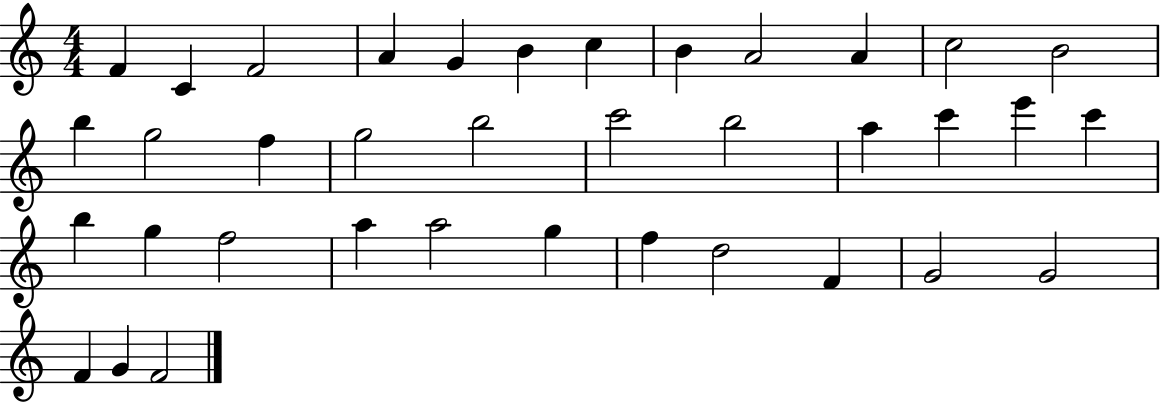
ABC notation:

X:1
T:
M:4/4
L:1/8
K:C
F2 C2 F4 | A2 G2 B2 c2 | B2 A4 A2 | c4 B4 |
b2 g4 f2 | g4 b4 | c'4 b4 | a2 c'2 e'2 c'2 |
b2 g2 f4 | a2 a4 g2 | f2 d4 F2 | G4 G4 |
F2 G2 F4 |]